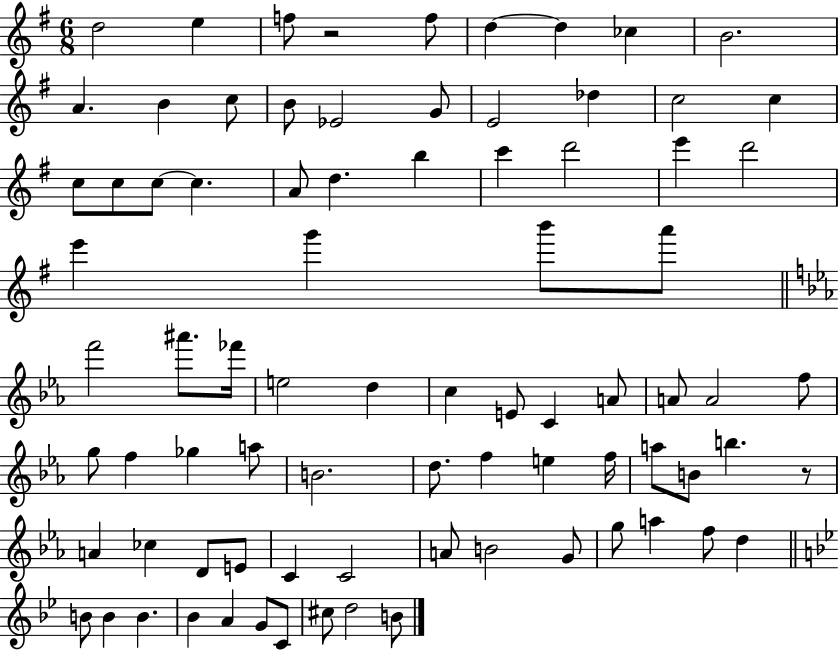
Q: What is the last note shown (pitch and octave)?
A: B4